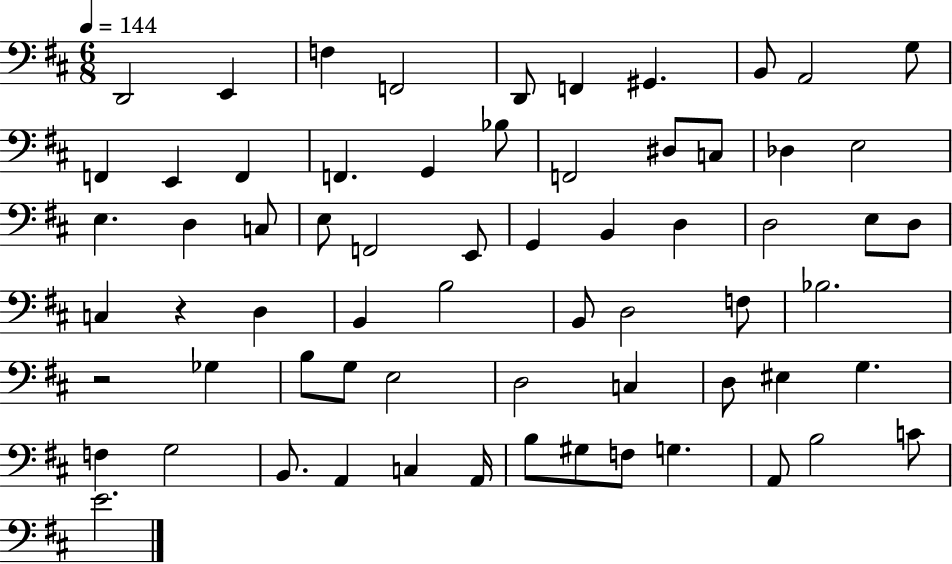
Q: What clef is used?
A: bass